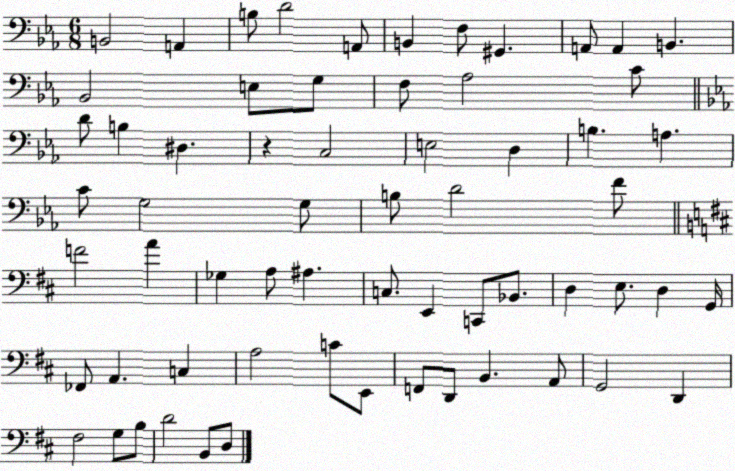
X:1
T:
M:6/8
L:1/8
K:Eb clef=bass
=B,,4 =A,,2 | =B, D4 =A,, | =B,,2 F, ^G,,3 | =A,, =A,,2 =B,,3 |
B,,4 =E, G, | F, A,4 C ||
K:Eb clef=bass
D =B,2 ^D,3 | z2 C,4 | =E,4 D,2 | =B,3 =A,3 |
C G,4 G, | =B, D4 F ||
K:D clef=bass
=F4 A2 | _G,2 A, ^A,3 | =C,3/2 E,,2 =C,, _B,,3/2 | D,2 E,3/2 D,2 G,,/2 |
_F,, A,,3 =C,2 | A,4 =C E,, | =F,, D,, B,,3 A,, | G,,4 D,,2 |
F,4 G, B, | D4 B,, D, |]